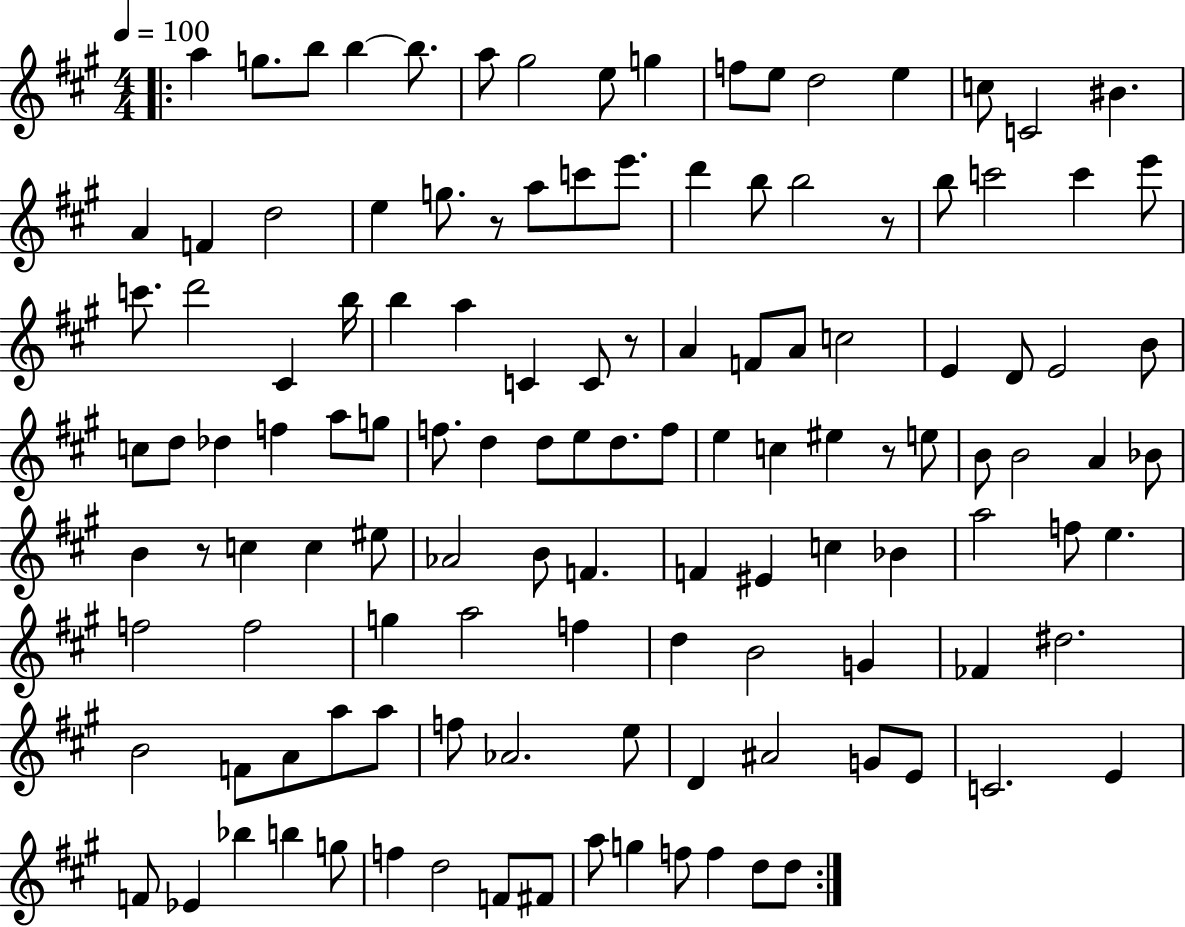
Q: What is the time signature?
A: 4/4